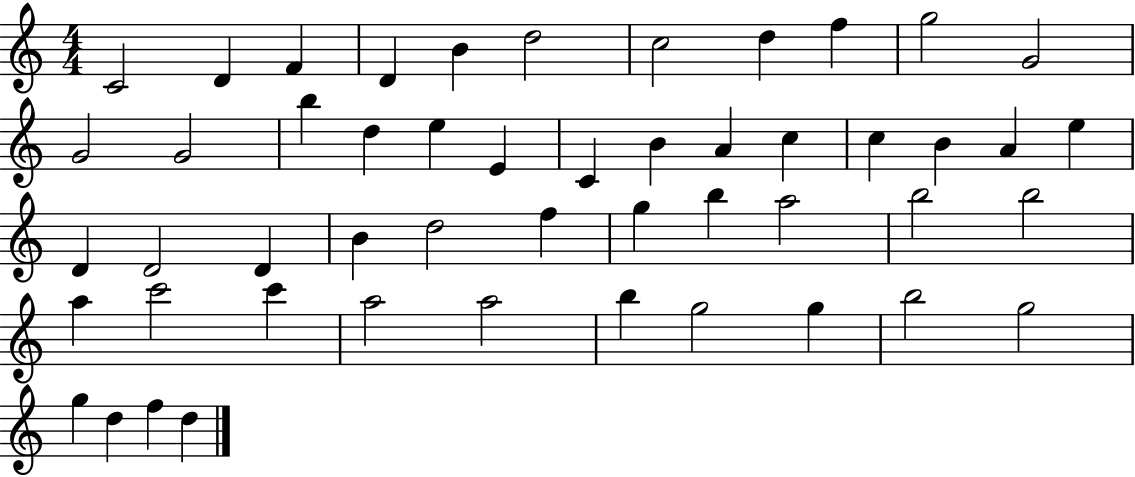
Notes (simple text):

C4/h D4/q F4/q D4/q B4/q D5/h C5/h D5/q F5/q G5/h G4/h G4/h G4/h B5/q D5/q E5/q E4/q C4/q B4/q A4/q C5/q C5/q B4/q A4/q E5/q D4/q D4/h D4/q B4/q D5/h F5/q G5/q B5/q A5/h B5/h B5/h A5/q C6/h C6/q A5/h A5/h B5/q G5/h G5/q B5/h G5/h G5/q D5/q F5/q D5/q